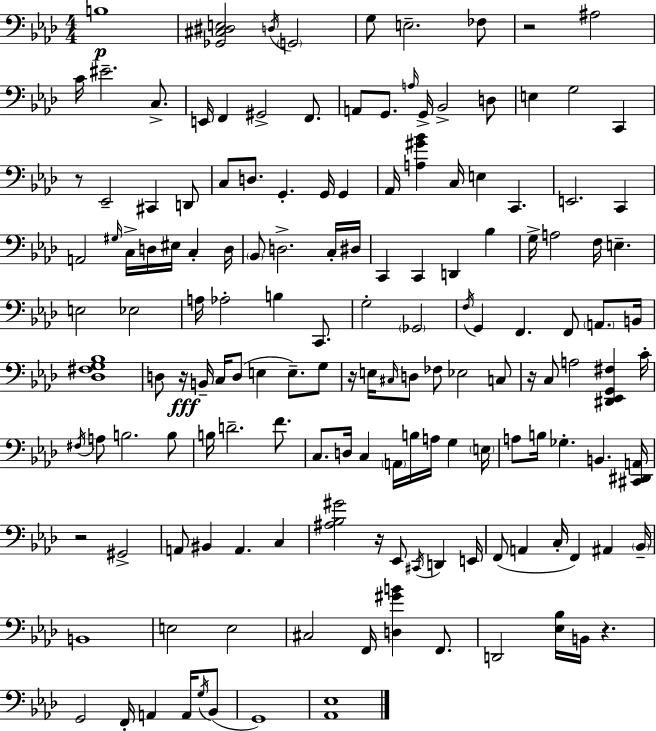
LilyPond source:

{
  \clef bass
  \numericTimeSignature
  \time 4/4
  \key aes \major
  b1\p | <ges, cis dis e>2 \acciaccatura { d16 } \parenthesize g,2 | g8 e2.-- fes8 | r2 ais2 | \break c'16 eis'2.-- c8.-> | e,16 f,4 gis,2-> f,8. | a,8 g,8. \grace { a16 } g,16-> bes,2-> d8 | e4 g2 c,4 | \break r8 ees,2-- cis,4 d,8 | c8 d8. g,4.-. g,16 g,4 | aes,16 <a gis' bes'>4 c16 e4 c,4. | e,2. c,4 | \break a,2 \grace { gis16 } c16-> d16 eis16 c4-. d16 | \parenthesize bes,8 d2.-> c16-. dis16 | c,4 c,4 d,4 bes4 | g16-> a2 f16 e4.-- | \break e2 ees2 | a16 aes2-. b4 c,8. | g2-. \parenthesize ges,2 | \acciaccatura { f16 } g,4 f,4. f,8 \parenthesize a,8. b,16 | \break <des fis g bes>1 | d8 r16\fff b,16-- c16 d8( e4 e8.--) g8 | r16 e16 \grace { cis16 } d8 fes8 ees2 c8 | r16 c8 a2 <dis, ees, g, fis>4 c'16-. | \break \acciaccatura { fis16 } a8 b2. b8 | b16 d'2.-- f'8. | c8. d16 c4 \parenthesize a,16 b16 a16 g4 \parenthesize e16 | a8 b16 ges4.-. b,4. <cis, dis, a,>16 | \break r2 gis,2-> | a,8 bis,4 a,4. c4 | <ais bes gis'>2 r16 ees,8 \acciaccatura { cis,16 } d,4 e,16 | f,8( a,4 c16-. f,4) ais,4 \parenthesize bes,16-- | \break b,1 | e2 e2 | cis2 f,16 <d gis' b'>4 f,8. | d,2 <ees bes>16 b,16 r4. | \break g,2 f,16-. a,4 a,16 \acciaccatura { g16 }( bes,8 | g,1) | <aes, ees>1 | \bar "|."
}